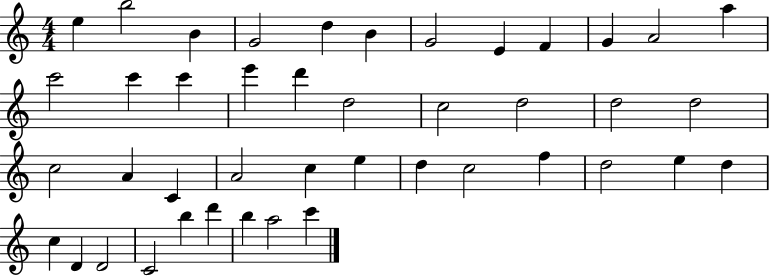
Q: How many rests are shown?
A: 0